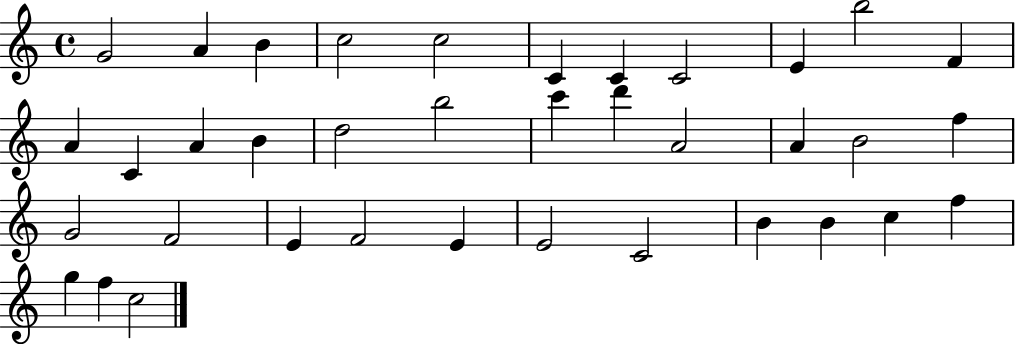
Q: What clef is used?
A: treble